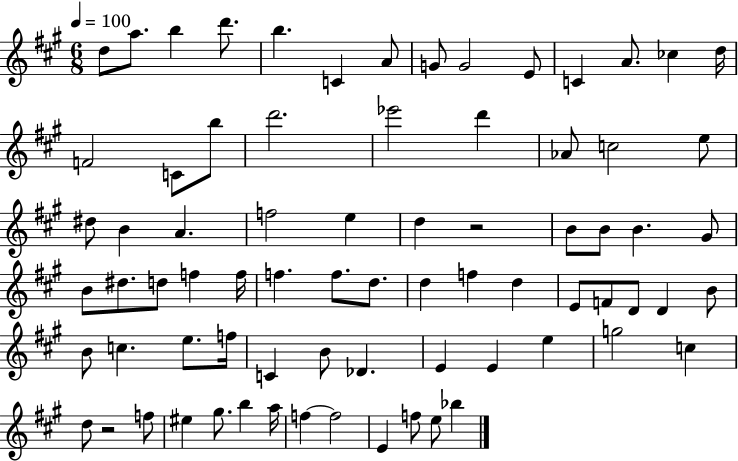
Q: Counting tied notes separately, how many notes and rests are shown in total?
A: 75